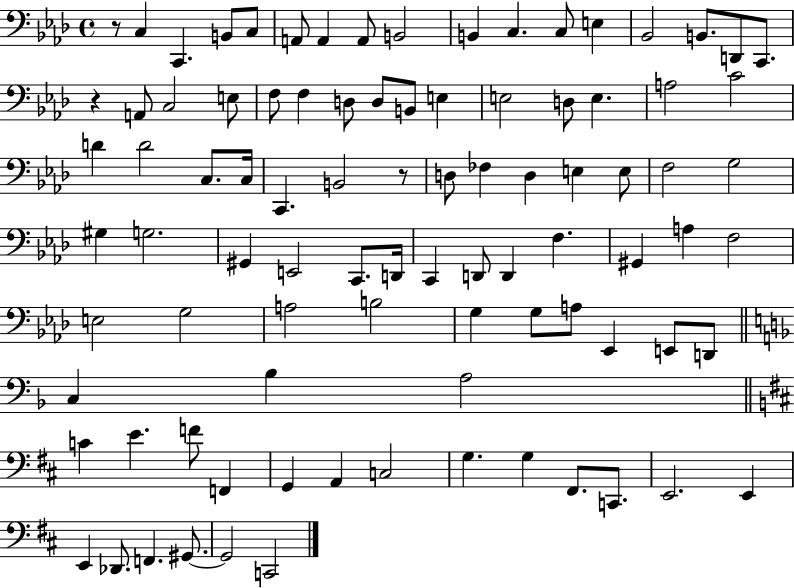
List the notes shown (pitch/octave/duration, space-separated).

R/e C3/q C2/q. B2/e C3/e A2/e A2/q A2/e B2/h B2/q C3/q. C3/e E3/q Bb2/h B2/e. D2/e C2/e. R/q A2/e C3/h E3/e F3/e F3/q D3/e D3/e B2/e E3/q E3/h D3/e E3/q. A3/h C4/h D4/q D4/h C3/e. C3/s C2/q. B2/h R/e D3/e Fb3/q D3/q E3/q E3/e F3/h G3/h G#3/q G3/h. G#2/q E2/h C2/e. D2/s C2/q D2/e D2/q F3/q. G#2/q A3/q F3/h E3/h G3/h A3/h B3/h G3/q G3/e A3/e Eb2/q E2/e D2/e C3/q Bb3/q A3/h C4/q E4/q. F4/e F2/q G2/q A2/q C3/h G3/q. G3/q F#2/e. C2/e. E2/h. E2/q E2/q Db2/e. F2/q. G#2/e. G#2/h C2/h